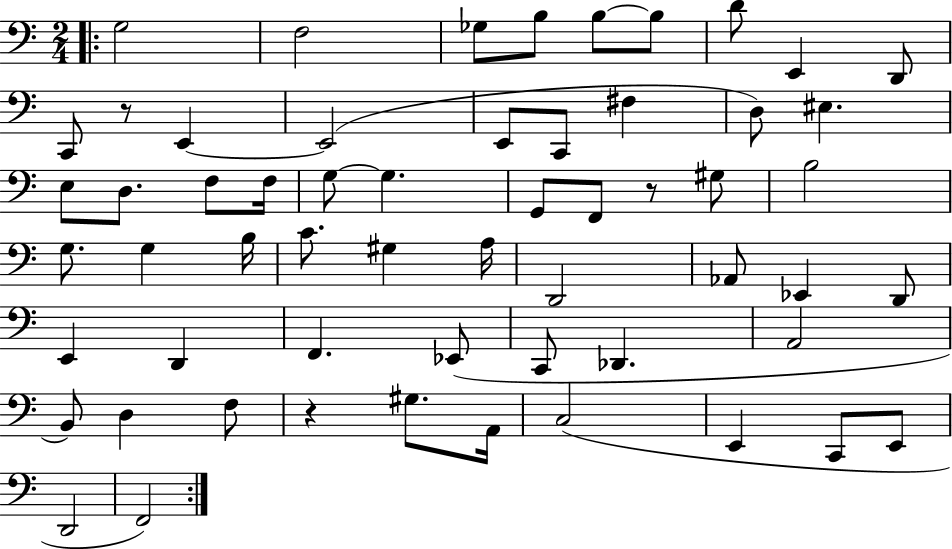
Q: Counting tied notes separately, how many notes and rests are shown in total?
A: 58